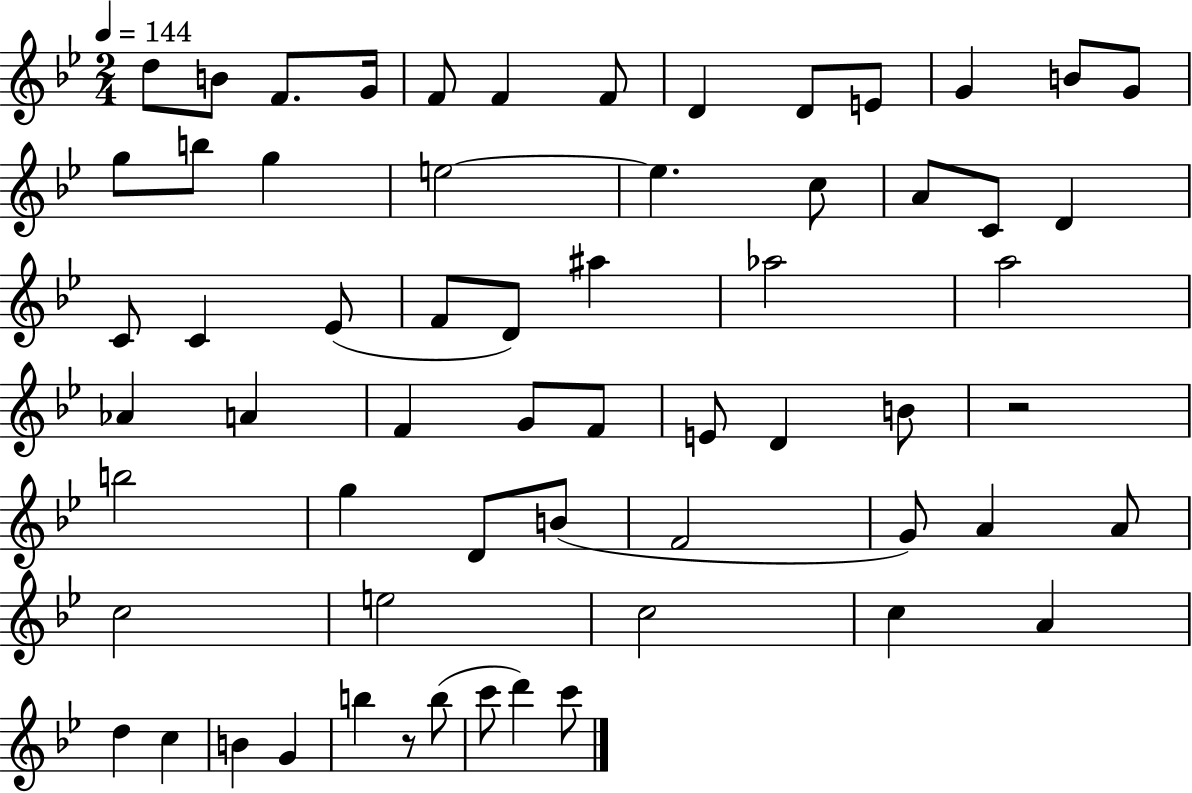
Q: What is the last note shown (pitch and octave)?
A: C6